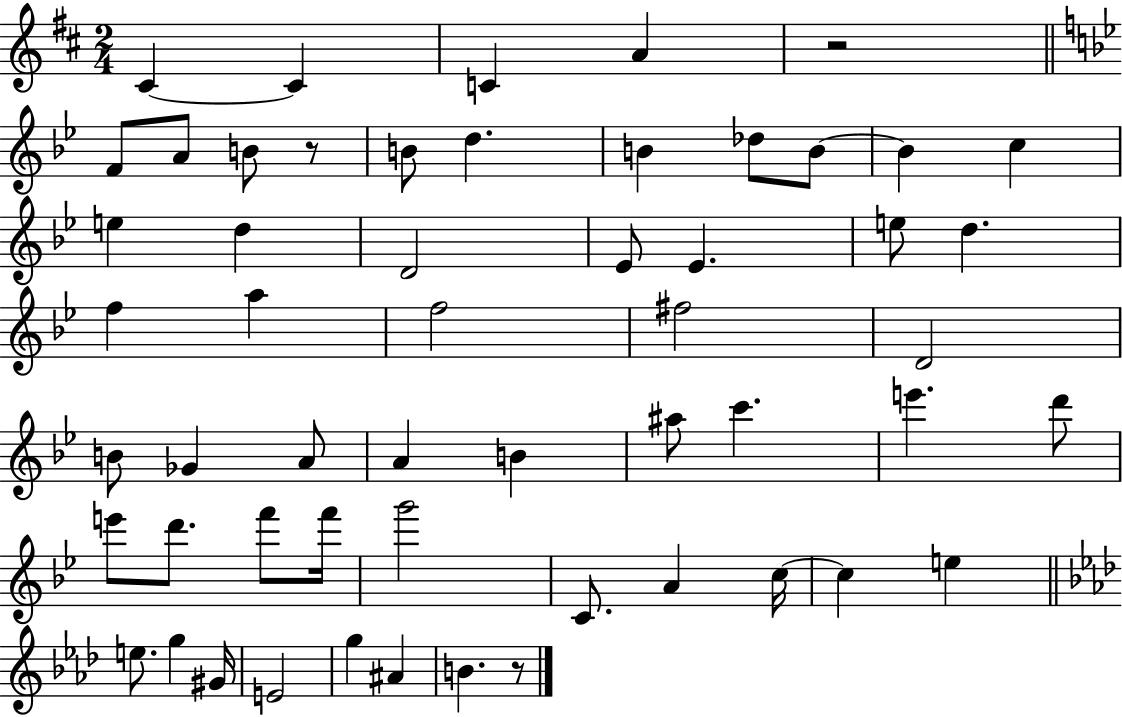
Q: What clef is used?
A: treble